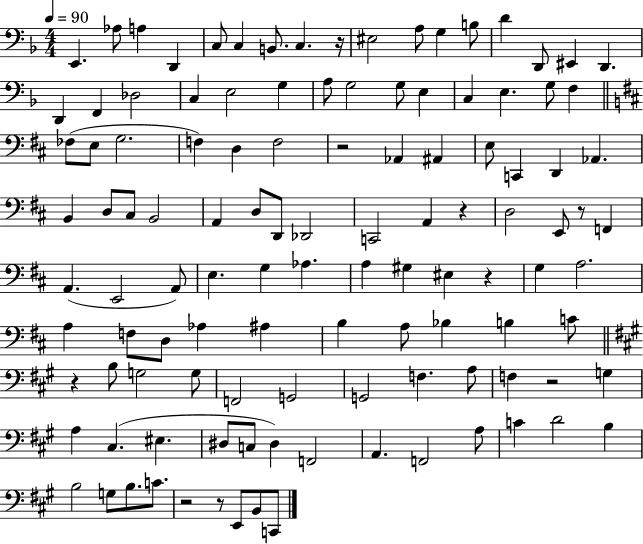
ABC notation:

X:1
T:
M:4/4
L:1/8
Q:1/4=90
K:F clef=bass
E,,3 _A, =A,2 D,,2 | C, C,2 =B,,3/2 C,3 z/2 | ^E,4 A, G,2 =B, | D2 D,, ^E,,2 D,,3 |
D,,2 F,,2 _D,4 | C,2 E,4 G,2 | A, G,4 G, E,2 | C,2 E,3 G, F,2 ||
K:D clef=bass
(_F, E, G,6 | =F,2) D,2 =F,4 | z4 _A,,2 ^A,,2 | E, =C,,2 D,,2 _A,,3 |
B,,2 D, C, B,,4 | A,,2 D, D,, _D,,4 | =C,,4 A,,2 z2 | D,4 E,, z =F,,2 |
(A,,3 E,,4 A,,) | E,3 G,2 _A,3 | A,2 ^G,2 ^E,2 z2 | G,2 A,6 |
A,2 =F, D, _A,2 ^A,2 | B,2 A, _B,2 =B,2 =C ||
K:A clef=bass
z2 B, =G,4 =G, | =F,,4 =G,,4 | =G,,4 =F,3 A, | =F,2 z4 =G,2 |
A,2 (C,3 ^E,3 | ^D, =C, ^D,2) =F,,4 | A,,3 =F,,4 A, | =C2 D4 B,2 |
B,4 =G, B,3/2 =C3/2 | z4 z E,, B,, =C,, |]